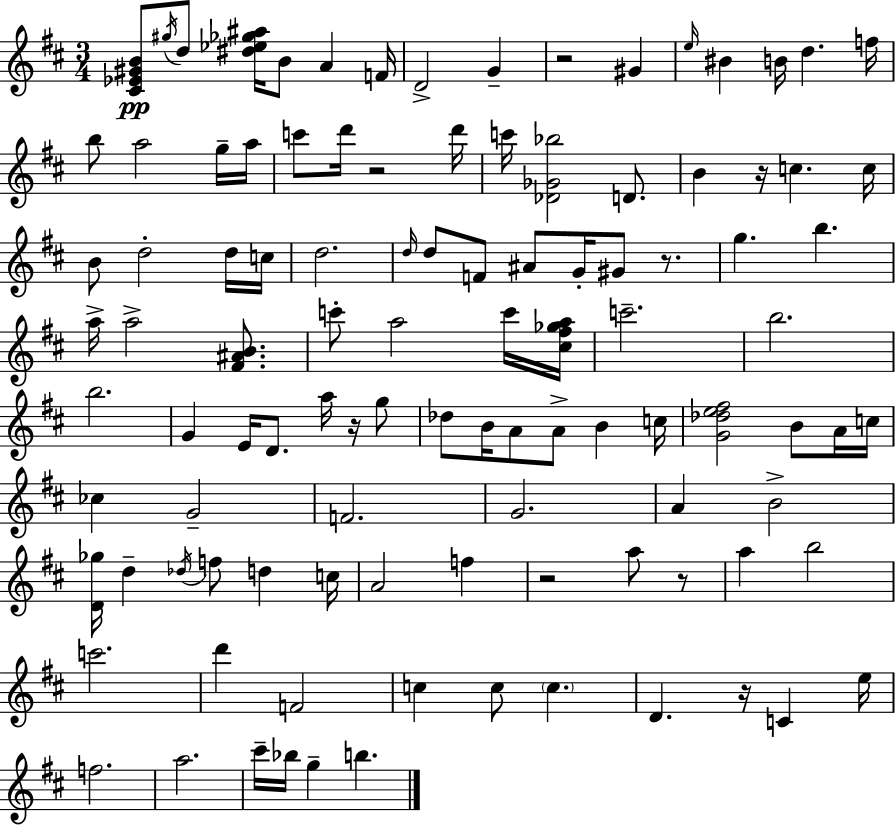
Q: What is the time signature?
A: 3/4